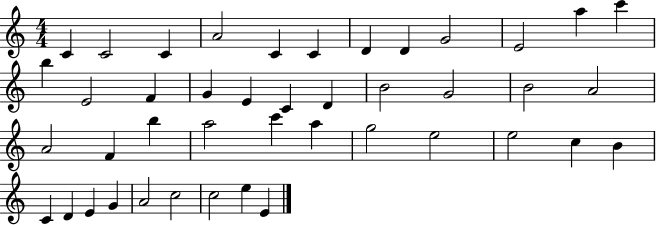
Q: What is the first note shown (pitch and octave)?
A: C4